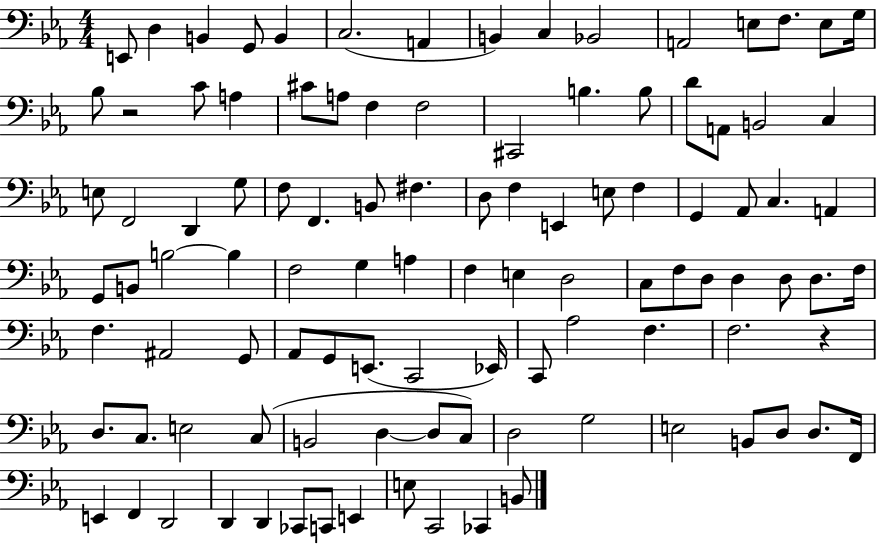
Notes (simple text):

E2/e D3/q B2/q G2/e B2/q C3/h. A2/q B2/q C3/q Bb2/h A2/h E3/e F3/e. E3/e G3/s Bb3/e R/h C4/e A3/q C#4/e A3/e F3/q F3/h C#2/h B3/q. B3/e D4/e A2/e B2/h C3/q E3/e F2/h D2/q G3/e F3/e F2/q. B2/e F#3/q. D3/e F3/q E2/q E3/e F3/q G2/q Ab2/e C3/q. A2/q G2/e B2/e B3/h B3/q F3/h G3/q A3/q F3/q E3/q D3/h C3/e F3/e D3/e D3/q D3/e D3/e. F3/s F3/q. A#2/h G2/e Ab2/e G2/e E2/e. C2/h Eb2/s C2/e Ab3/h F3/q. F3/h. R/q D3/e. C3/e. E3/h C3/e B2/h D3/q D3/e C3/e D3/h G3/h E3/h B2/e D3/e D3/e. F2/s E2/q F2/q D2/h D2/q D2/q Cb2/e C2/e E2/q E3/e C2/h Cb2/q B2/e